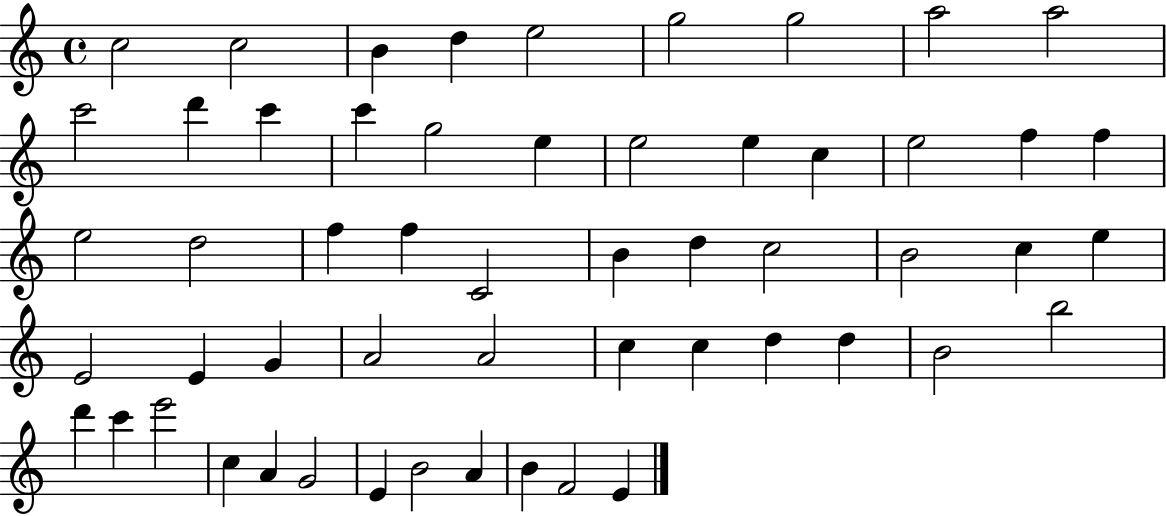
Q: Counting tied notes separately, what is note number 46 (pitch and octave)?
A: E6